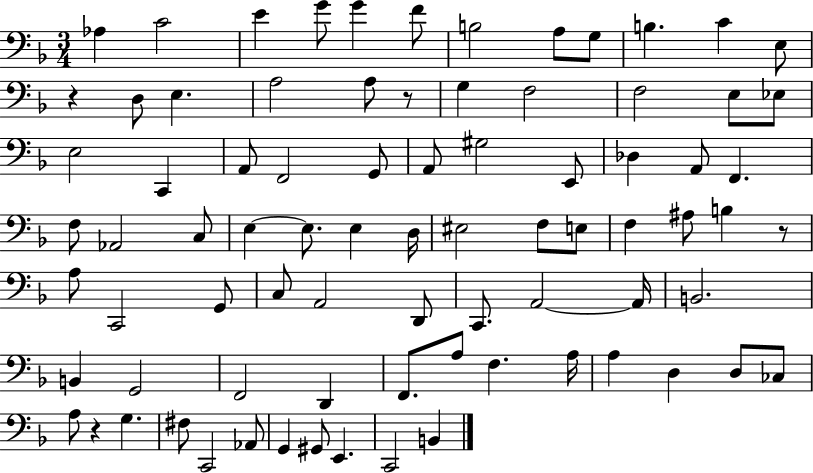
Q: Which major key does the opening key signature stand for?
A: F major